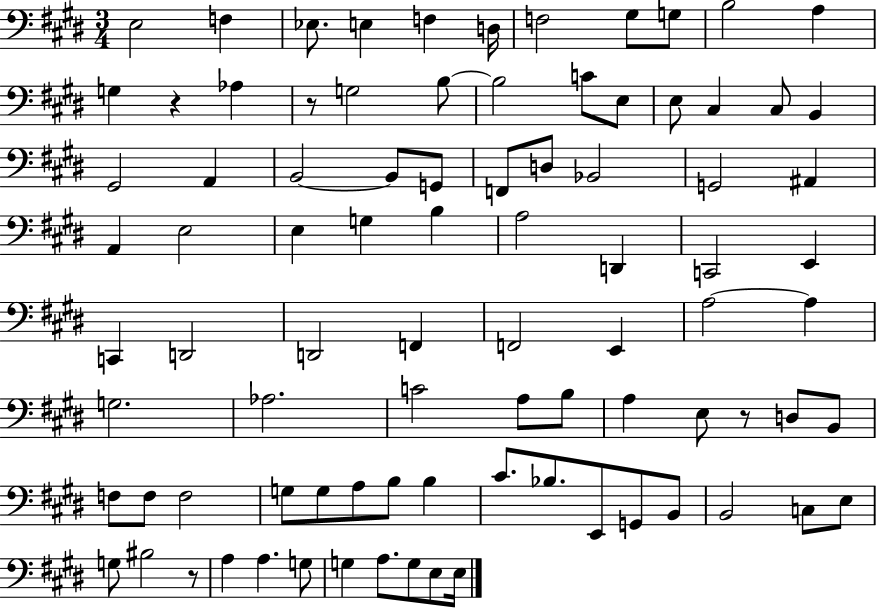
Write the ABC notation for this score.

X:1
T:
M:3/4
L:1/8
K:E clef=bass
E,4 =F,2 | _E,3/2 =E,2 =F,2 =D,/2 | =F,4 G, =G, | B,4 A,2 |
=G,2 z2 _A,2 | z =G,4 B,- | B,4 =C E, | E, C,2 C, B,,2 |
G,,4 A,,2 | B,,4- B,, =G,, | =F,, =D, _B,,4 | =G,,4 ^A,,2 |
A,,2 E,4 | E,2 =G,2 B,2 | A,4 =D,,2 | =C,,4 E,,2 |
=C,,2 =D,,4 | =D,,4 =F,,2 | =F,,4 E,,2 | A,4- A,2 |
=G,6 | _A,6 | =C4 A, B, | A,2 E, z =D, B,, |
=F, =F, =F,4 | =G, =G, A, B, B,2 | C3/2 _B,3/2 E,, =G,, =B,, | B,,4 =C, E, |
=G, ^B,4 z | A,2 A,3 =G, | =G,2 A,3/2 =G, E, E,/2 |]